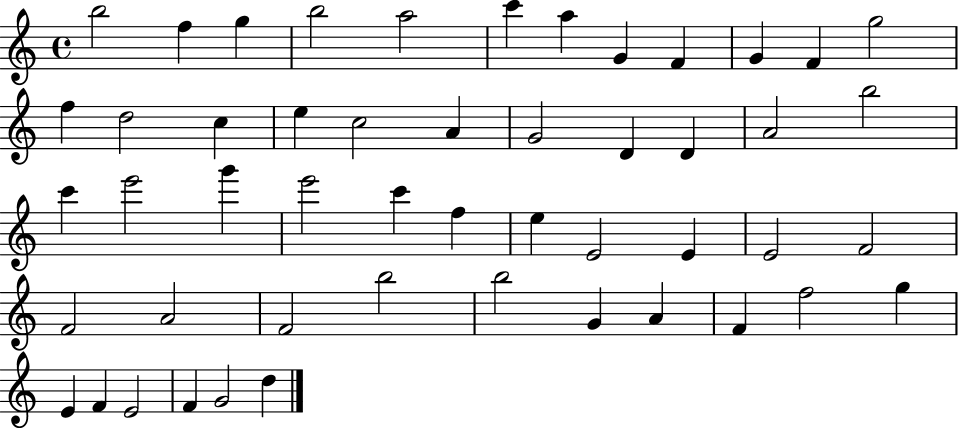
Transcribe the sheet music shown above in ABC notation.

X:1
T:
M:C
L:1/8
K:C
b4 f2 g2 | b4 a4 | c'2 a2 G2 F2 | G2 F2 g4 |
f2 d4 c2 | e2 c4 A2 | G4 D2 D2 | A4 b4 |
c'2 e'4 g'2 | e'4 c'2 f2 | e2 E4 E2 | E4 F4 |
F4 A4 | F4 b4 | b4 G2 A2 | F2 f4 g2 |
E2 F2 E4 | F2 G4 d2 |]